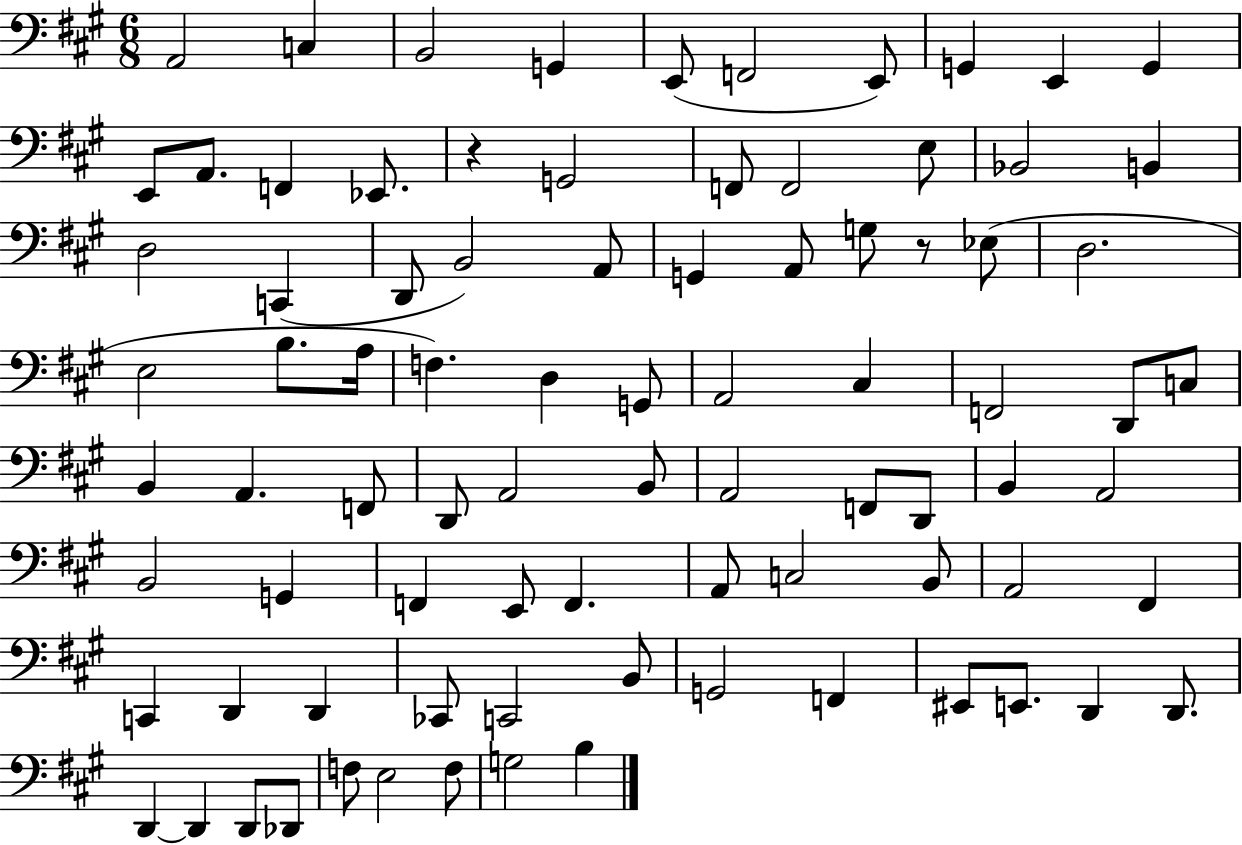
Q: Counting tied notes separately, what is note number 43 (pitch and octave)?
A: A2